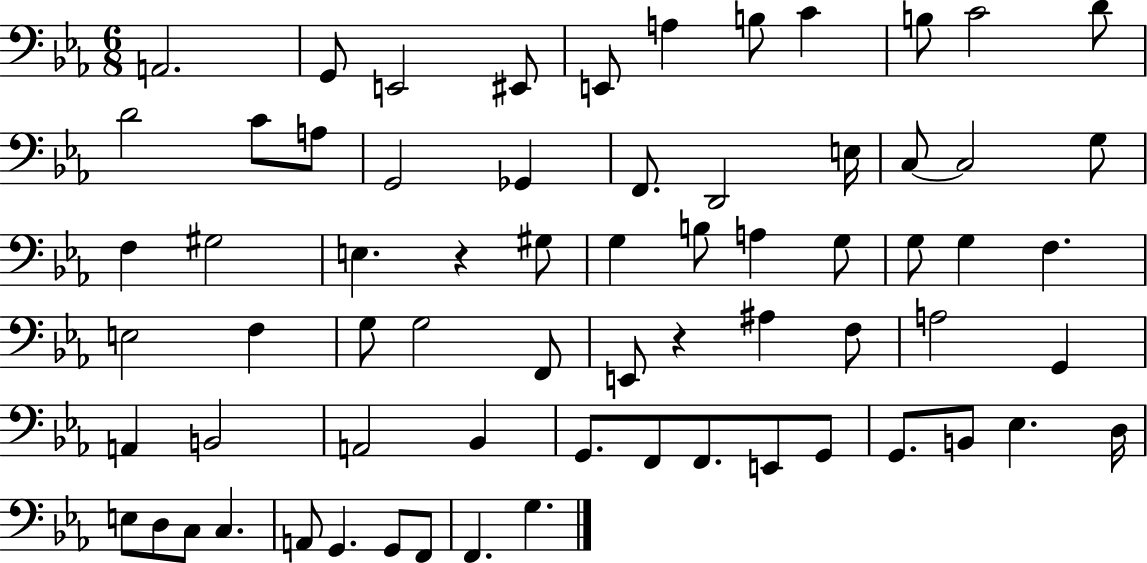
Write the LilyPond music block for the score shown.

{
  \clef bass
  \numericTimeSignature
  \time 6/8
  \key ees \major
  a,2. | g,8 e,2 eis,8 | e,8 a4 b8 c'4 | b8 c'2 d'8 | \break d'2 c'8 a8 | g,2 ges,4 | f,8. d,2 e16 | c8~ c2 g8 | \break f4 gis2 | e4. r4 gis8 | g4 b8 a4 g8 | g8 g4 f4. | \break e2 f4 | g8 g2 f,8 | e,8 r4 ais4 f8 | a2 g,4 | \break a,4 b,2 | a,2 bes,4 | g,8. f,8 f,8. e,8 g,8 | g,8. b,8 ees4. d16 | \break e8 d8 c8 c4. | a,8 g,4. g,8 f,8 | f,4. g4. | \bar "|."
}